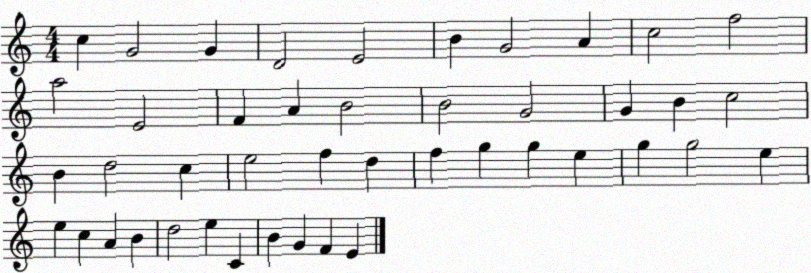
X:1
T:
M:4/4
L:1/8
K:C
c2 G4 G2 | D4 E4 | B2 G4 A2 | c4 f4 |
a4 E4 | F2 A2 B4 | B4 G4 | G2 B2 c4 |
B2 d4 c2 | e4 f2 d2 | f2 g2 g2 e2 | g2 g4 e2 |
e2 c2 A2 B2 | d4 e2 C2 | B2 G2 F2 E2 |]